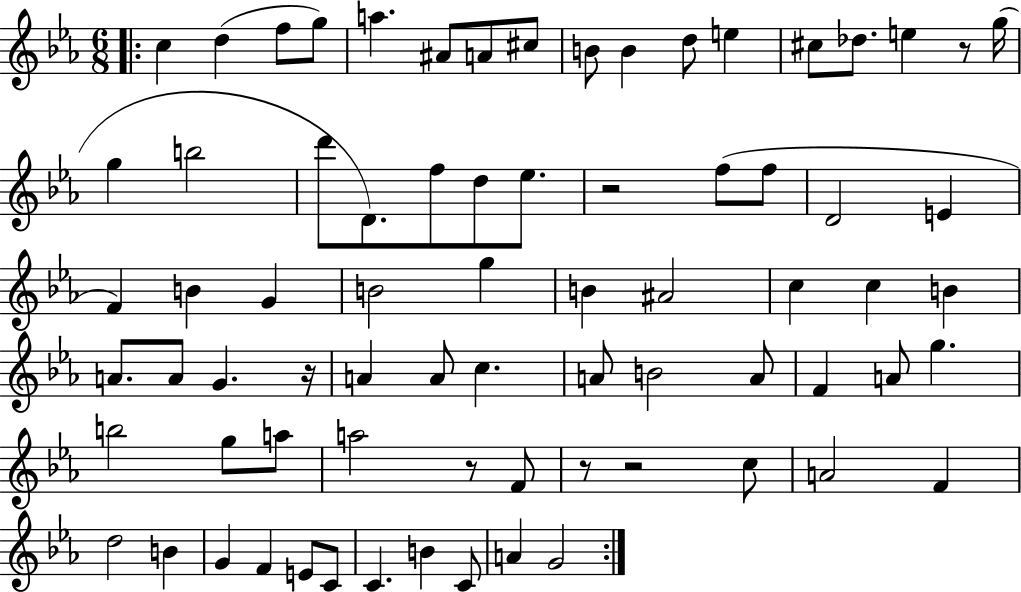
{
  \clef treble
  \numericTimeSignature
  \time 6/8
  \key ees \major
  \repeat volta 2 { \bar ".|:" c''4 d''4( f''8 g''8) | a''4. ais'8 a'8 cis''8 | b'8 b'4 d''8 e''4 | cis''8 des''8. e''4 r8 g''16( | \break g''4 b''2 | d'''8 d'8.) f''8 d''8 ees''8. | r2 f''8( f''8 | d'2 e'4 | \break f'4) b'4 g'4 | b'2 g''4 | b'4 ais'2 | c''4 c''4 b'4 | \break a'8. a'8 g'4. r16 | a'4 a'8 c''4. | a'8 b'2 a'8 | f'4 a'8 g''4. | \break b''2 g''8 a''8 | a''2 r8 f'8 | r8 r2 c''8 | a'2 f'4 | \break d''2 b'4 | g'4 f'4 e'8 c'8 | c'4. b'4 c'8 | a'4 g'2 | \break }
}